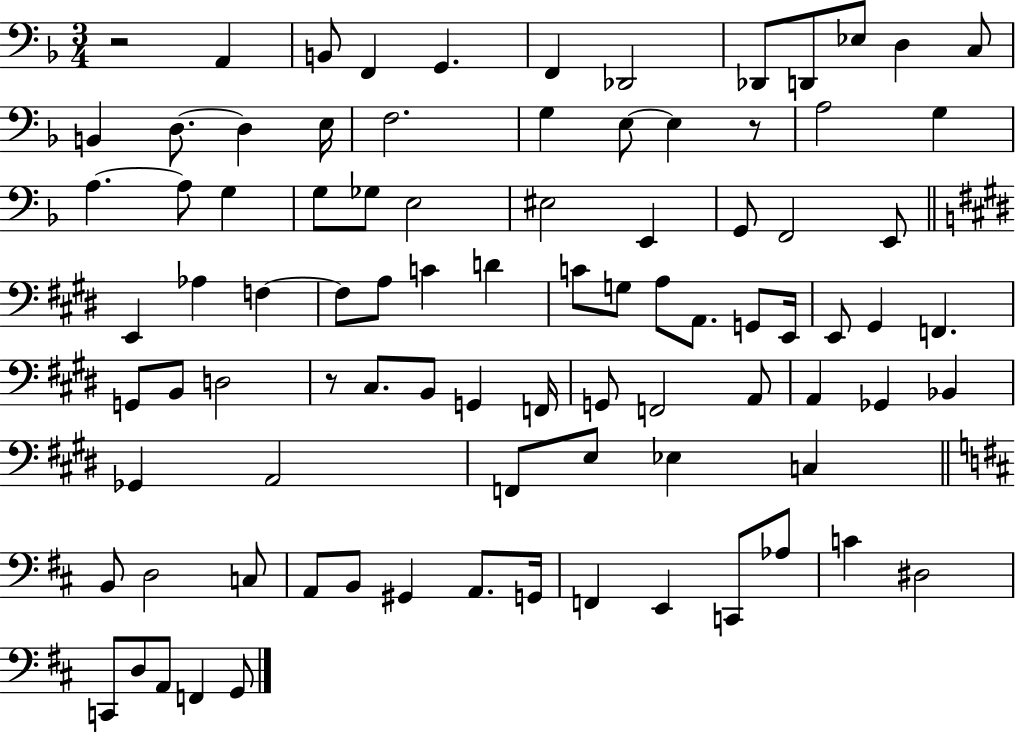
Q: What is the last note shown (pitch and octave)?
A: G2